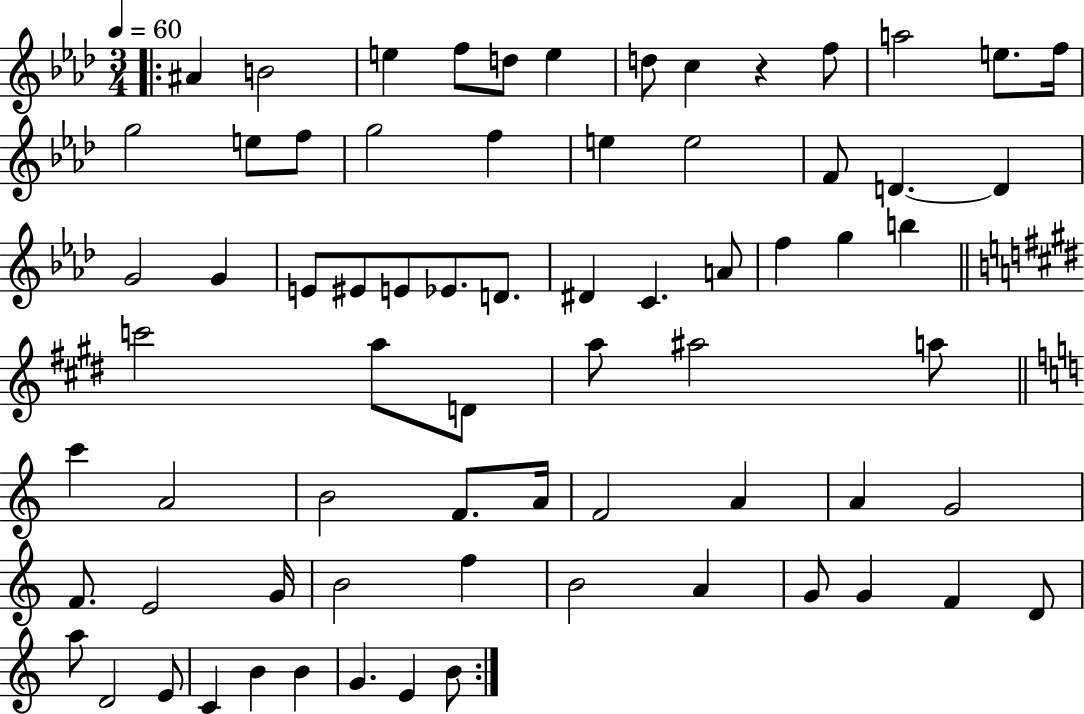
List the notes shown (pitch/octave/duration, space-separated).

A#4/q B4/h E5/q F5/e D5/e E5/q D5/e C5/q R/q F5/e A5/h E5/e. F5/s G5/h E5/e F5/e G5/h F5/q E5/q E5/h F4/e D4/q. D4/q G4/h G4/q E4/e E#4/e E4/e Eb4/e. D4/e. D#4/q C4/q. A4/e F5/q G5/q B5/q C6/h A5/e D4/e A5/e A#5/h A5/e C6/q A4/h B4/h F4/e. A4/s F4/h A4/q A4/q G4/h F4/e. E4/h G4/s B4/h F5/q B4/h A4/q G4/e G4/q F4/q D4/e A5/e D4/h E4/e C4/q B4/q B4/q G4/q. E4/q B4/e